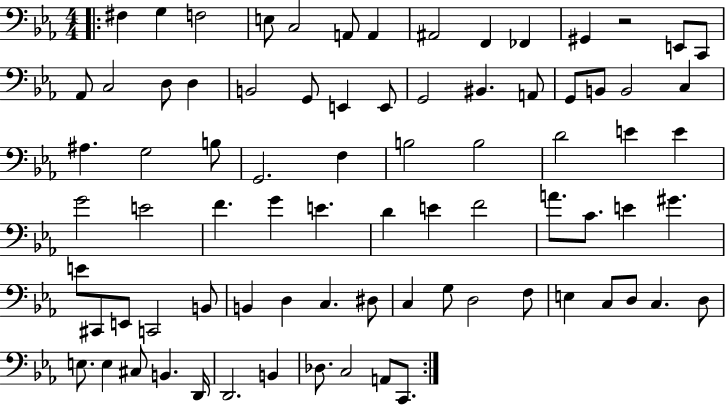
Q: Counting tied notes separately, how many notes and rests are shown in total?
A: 80